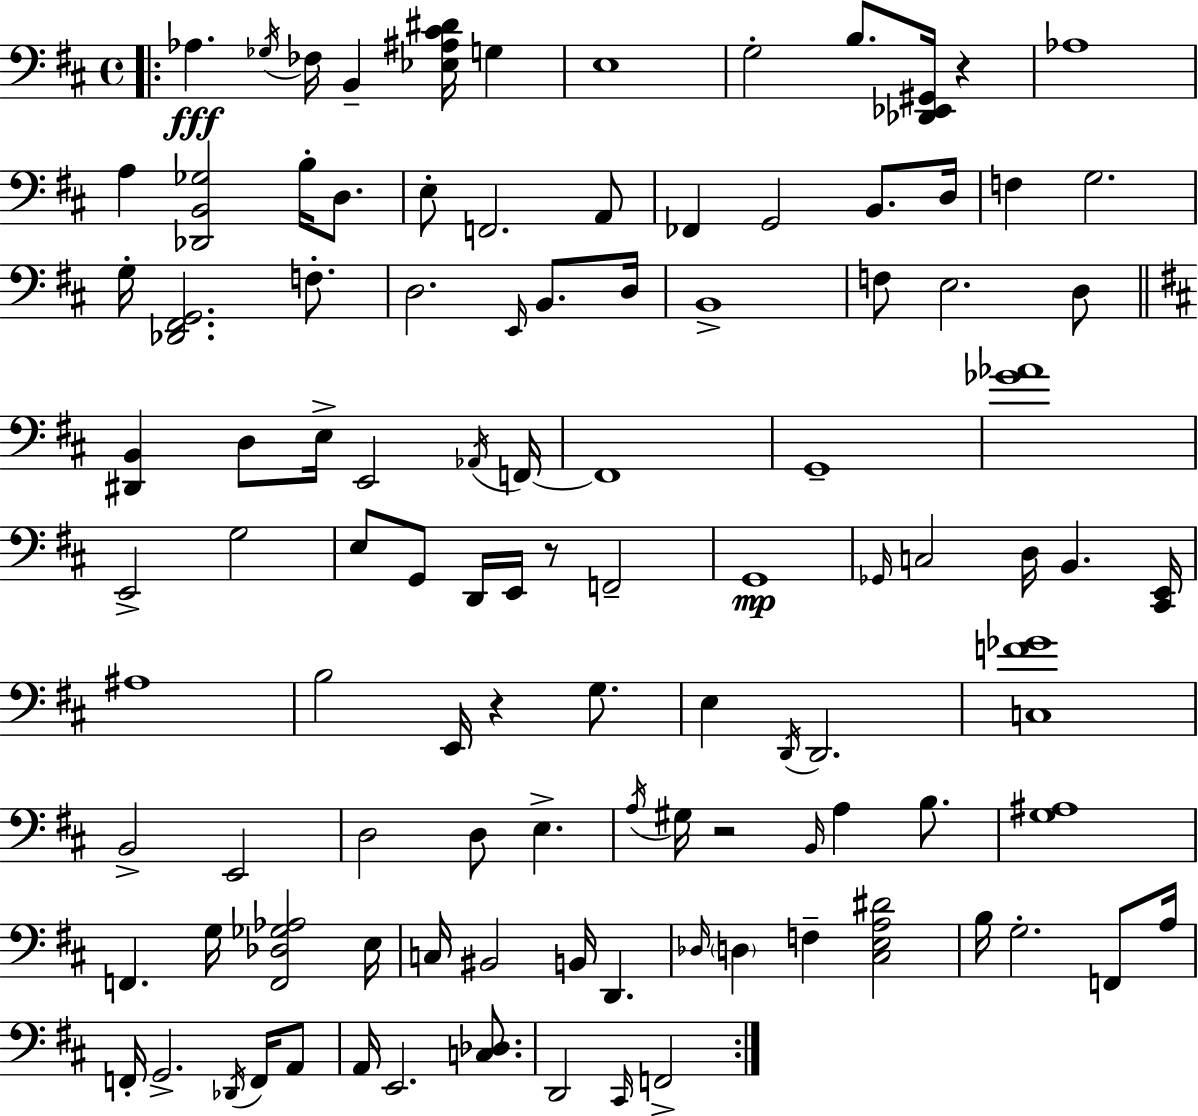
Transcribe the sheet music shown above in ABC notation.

X:1
T:
M:C
L:1/8
K:D clef=bass
|: !fff!_A,3 {/_G,/2} _F,/2 !tenuto!B,,2 [_E,^A,C^D]/2 =G,2 | E,8 | .G,4 B,3/2 [_D,,_E,,^G,,]/2 z2 | _A,8 |
A,2 [_D,,B,,_G,]4 .B,/2 =D,3/2 | .E, =F,,6 A,, | _F,,2 G,,4 B,,3/2 D,/2 | =F,2 G,6 |
.G,/2 [_D,,F,,G,,]6 .=F,3/2 | D,6 {E,,/2} B,,3/2 D,/2 | !accent!B,,8 | =F, E,6 D, ||
K:D clef=bass
[^D,,B,,]2 =D, !accent!E,/2 E,,4 {/_A,,/2} =F,,/2- | =F,,8 | !tenuto!G,,8 | [_G_A]8 |
!accent!E,,4 G,4 | E, G,, D,,/2 E,,/2 z !tenuto!=F,,4 | !mp!G,,8 | {_G,,/2} =C,4 D,/2 B,,3 [^C,,E,,]/2 |
^A,8 | B,4 E,,/2 z2 G,3/2 | E,2 {/D,,/2} D,,6 | [=C,=F_G]8 |
!accent!B,,4 E,,4 | D,4 D, !accent!E,3 | {/A,/2} ^G,/2 z4 {B,,/2} A,2 B,3/2 | [G,^A,]8 |
=F,,3 G,/2 [=F,,_D,_G,_A,]4 E,/2 | =C,/2 ^B,,4 =B,,/2 D,,3 | {_D,/2} =D,2 !tenuto!=F,2 [C,E,A,^D]4 | B,/2 .G,6 =F,, A,/2 |
.=F,,/2 !accent!G,,6 {/_D,,/2} =F,,/2 A,, | A,,/2 E,,6 [=C,_D,]3/2 | D,,4 {C,,/2} !accent!=F,,4 :|